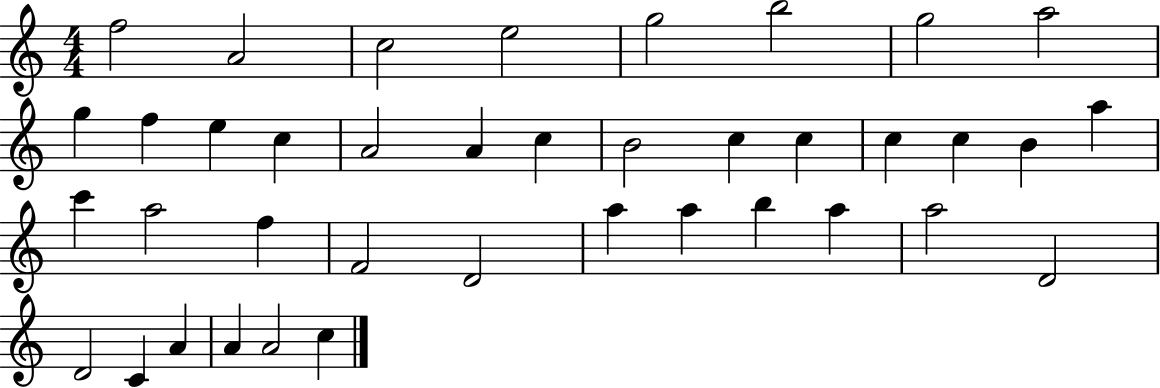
F5/h A4/h C5/h E5/h G5/h B5/h G5/h A5/h G5/q F5/q E5/q C5/q A4/h A4/q C5/q B4/h C5/q C5/q C5/q C5/q B4/q A5/q C6/q A5/h F5/q F4/h D4/h A5/q A5/q B5/q A5/q A5/h D4/h D4/h C4/q A4/q A4/q A4/h C5/q